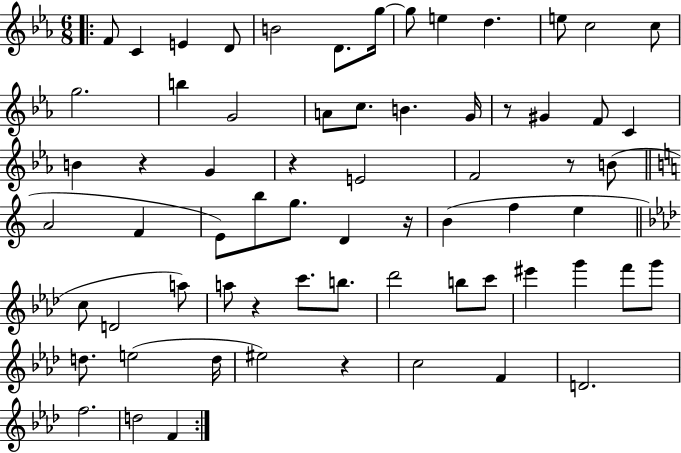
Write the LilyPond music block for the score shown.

{
  \clef treble
  \numericTimeSignature
  \time 6/8
  \key ees \major
  \repeat volta 2 { \bar ".|:" f'8 c'4 e'4 d'8 | b'2 d'8. g''16~ | g''8 e''4 d''4. | e''8 c''2 c''8 | \break g''2. | b''4 g'2 | a'8 c''8. b'4. g'16 | r8 gis'4 f'8 c'4 | \break b'4 r4 g'4 | r4 e'2 | f'2 r8 b'8( | \bar "||" \break \key c \major a'2 f'4 | e'8) b''8 g''8. d'4 r16 | b'4( f''4 e''4 | \bar "||" \break \key aes \major c''8 d'2 a''8) | a''8 r4 c'''8. b''8. | des'''2 b''8 c'''8 | eis'''4 g'''4 f'''8 g'''8 | \break d''8. e''2( d''16 | eis''2) r4 | c''2 f'4 | d'2. | \break f''2. | d''2 f'4 | }
}